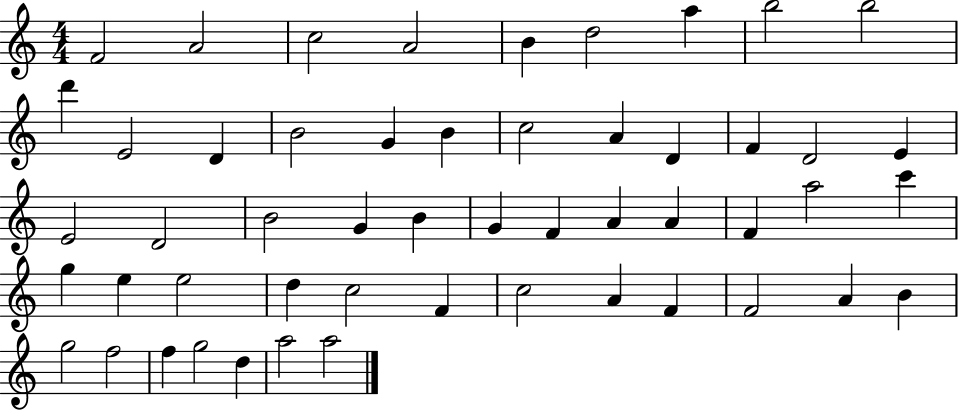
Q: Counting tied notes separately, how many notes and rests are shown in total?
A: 52